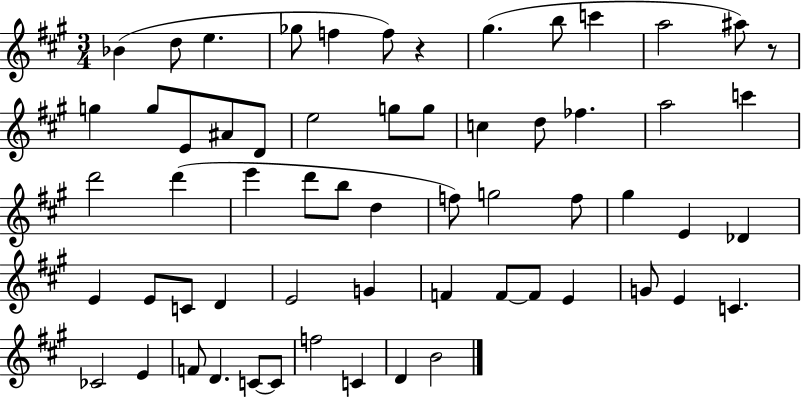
Bb4/q D5/e E5/q. Gb5/e F5/q F5/e R/q G#5/q. B5/e C6/q A5/h A#5/e R/e G5/q G5/e E4/e A#4/e D4/e E5/h G5/e G5/e C5/q D5/e Fb5/q. A5/h C6/q D6/h D6/q E6/q D6/e B5/e D5/q F5/e G5/h F5/e G#5/q E4/q Db4/q E4/q E4/e C4/e D4/q E4/h G4/q F4/q F4/e F4/e E4/q G4/e E4/q C4/q. Cb4/h E4/q F4/e D4/q. C4/e C4/e F5/h C4/q D4/q B4/h